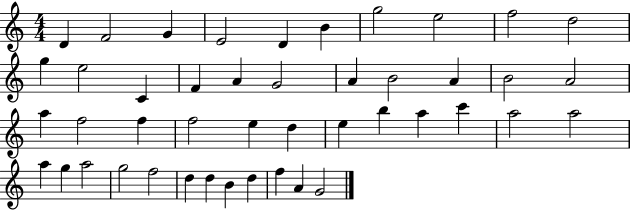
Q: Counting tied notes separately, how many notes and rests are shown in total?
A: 45